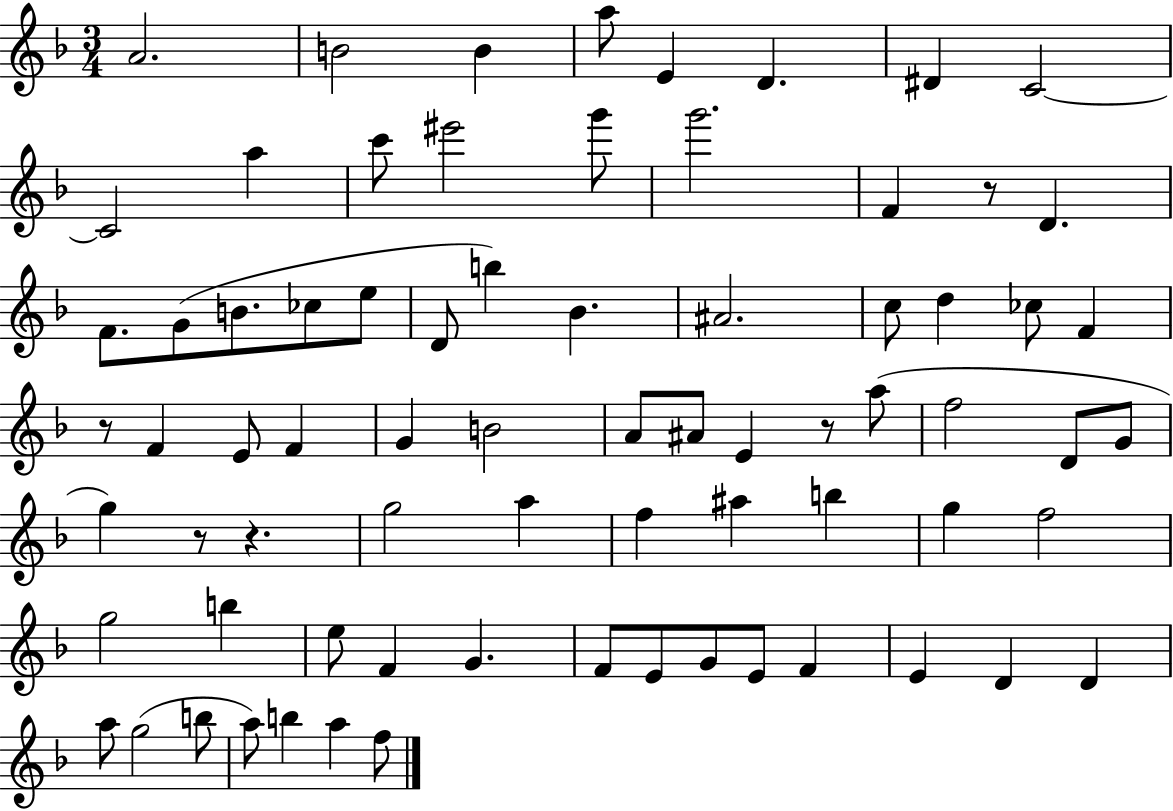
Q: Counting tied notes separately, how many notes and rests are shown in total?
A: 74